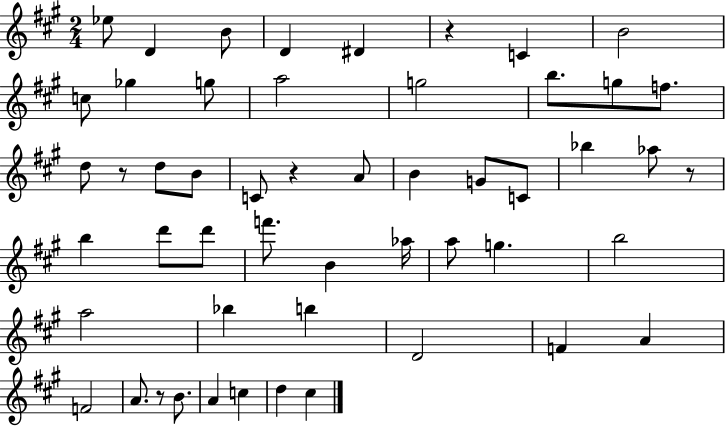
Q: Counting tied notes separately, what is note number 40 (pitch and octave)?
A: A4